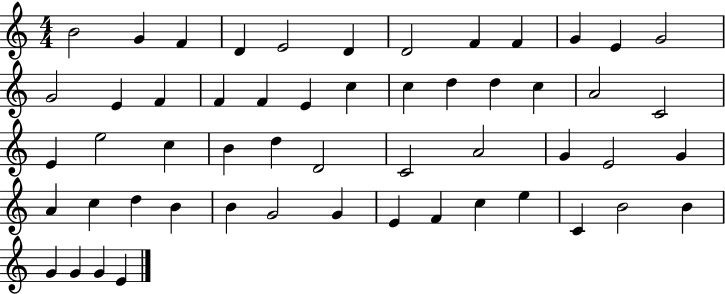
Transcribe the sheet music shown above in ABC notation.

X:1
T:
M:4/4
L:1/8
K:C
B4 G2 F2 | D2 E4 D2 | D4 F2 F2 | G2 E2 G4 |
G4 E2 F2 | F2 F2 E2 c2 | c2 d2 d2 c2 | A4 C4 |
E2 e4 c2 | B2 d2 D4 | C4 A4 | G2 E4 G2 |
A2 c2 d2 B2 | B2 G4 G2 | E2 F2 c2 e2 | C2 B4 B2 |
G2 G2 G2 E2 |]